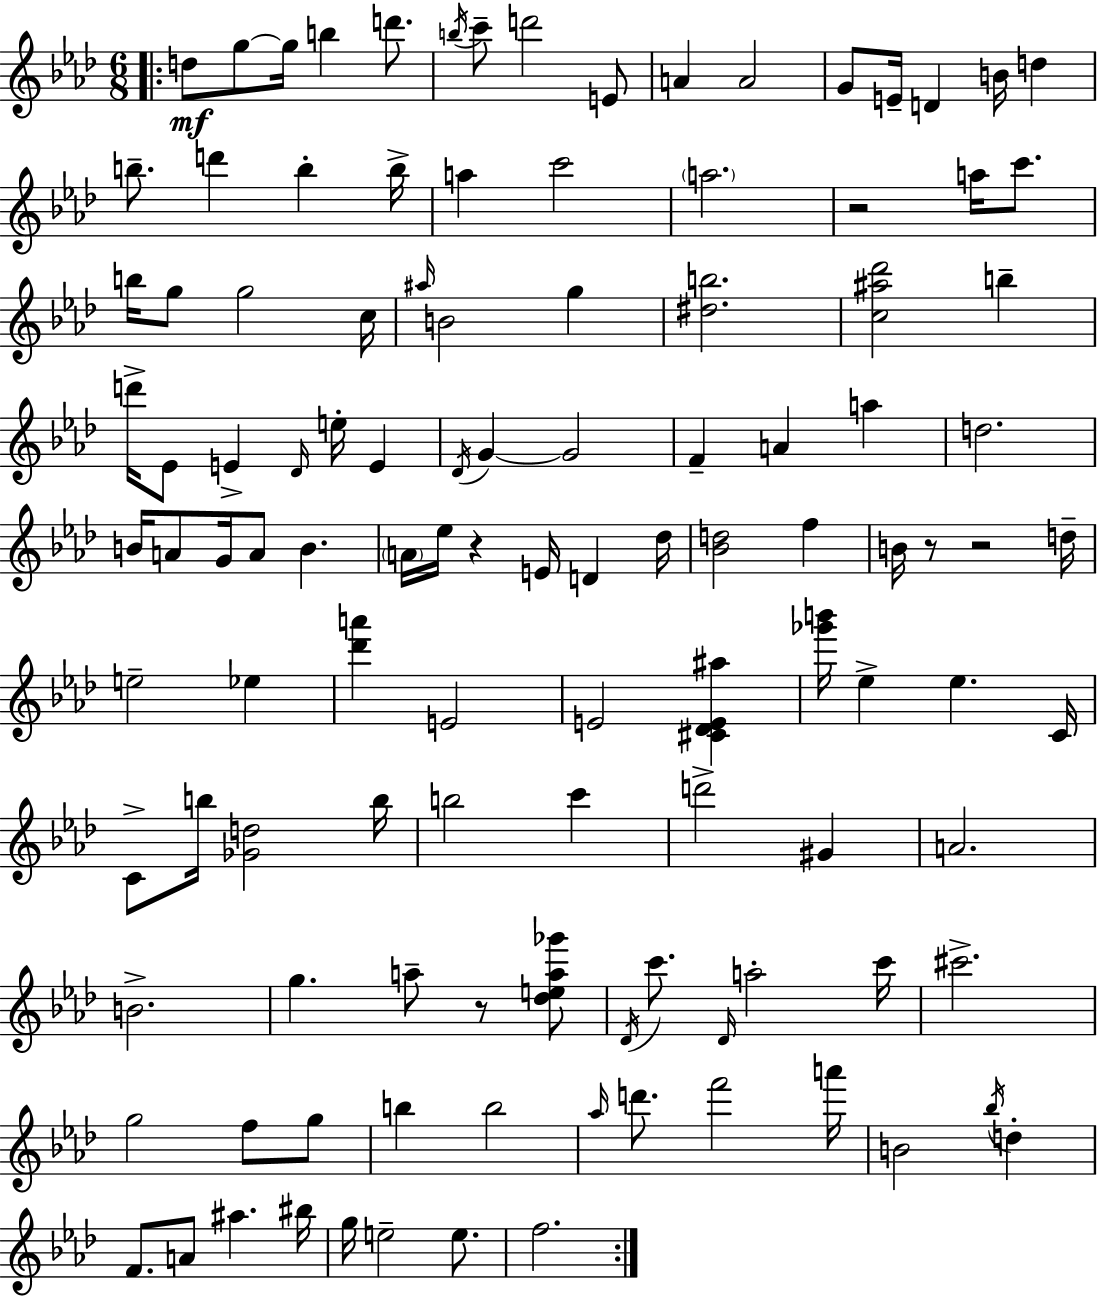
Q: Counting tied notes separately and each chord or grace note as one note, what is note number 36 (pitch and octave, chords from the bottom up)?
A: D6